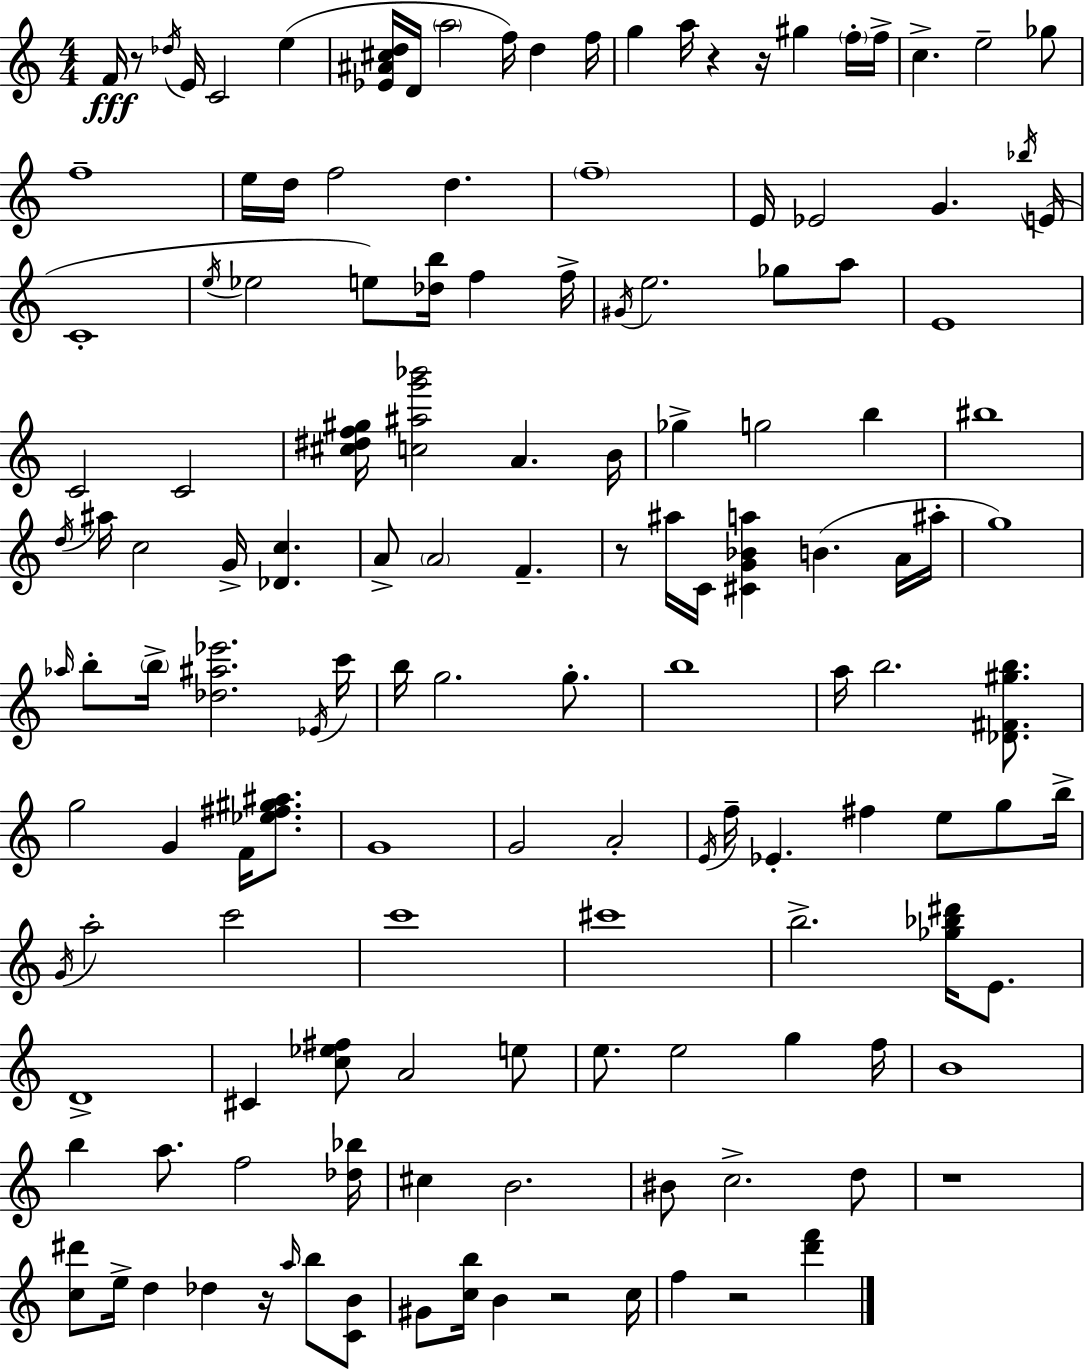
{
  \clef treble
  \numericTimeSignature
  \time 4/4
  \key c \major
  f'16\fff r8 \acciaccatura { des''16 } e'16 c'2 e''4( | <ees' ais' cis'' d''>16 d'16 \parenthesize a''2 f''16) d''4 f''16 | g''4 a''16 r4 r16 gis''4 \parenthesize f''16-. f''16-> | c''4.-> e''2-- ges''8 | \break f''1-- | e''16 d''16 f''2 d''4. | \parenthesize f''1-- | e'16 ees'2 g'4. \acciaccatura { bes''16 } e'16( | \break c'1-. | \acciaccatura { e''16 } ees''2 e''8) <des'' b''>16 f''4 f''16-> | \acciaccatura { gis'16 } e''2. ges''8 a''8 | e'1 | \break c'2 c'2 | <cis'' dis'' f'' gis''>16 <c'' ais'' g''' bes'''>2 a'4. b'16 | ges''4-> g''2 b''4 | bis''1 | \break \acciaccatura { d''16 } ais''16 c''2 g'16-> <des' c''>4. | a'8-> \parenthesize a'2 f'4.-- | r8 ais''16 c'16 <cis' g' bes' a''>4 b'4.( a'16 ais''16-. | g''1) | \break \grace { aes''16 } b''8-. \parenthesize b''16-> <des'' ais'' ees'''>2. \acciaccatura { ees'16 } c'''16 | b''16 g''2. g''8.-. | b''1 | a''16 b''2. <des' fis' gis'' b''>8. | \break g''2 g'4 f'16 <ees'' fis'' gis'' ais''>8. | g'1 | g'2 a'2-. | \acciaccatura { e'16 } f''16-- ees'4.-. fis''4 e''8 g''8 b''16-> | \break \acciaccatura { g'16 } a''2-. c'''2 | c'''1 | cis'''1 | b''2.-> <ges'' bes'' dis'''>16 e'8. | \break d'1-> | cis'4 <c'' ees'' fis''>8 a'2 e''8 | e''8. e''2 g''4 f''16 | b'1 | \break b''4 a''8. f''2 <des'' bes''>16 | cis''4 b'2. | bis'8 c''2.-> d''8 | r1 | \break <c'' dis'''>8 e''16-> d''4 des''4 r16 \grace { a''16 } b''8 <c' b'>8 | gis'8 <c'' b''>16 b'4 r2 c''16 | f''4 r2 <d''' f'''>4 | \bar "|."
}